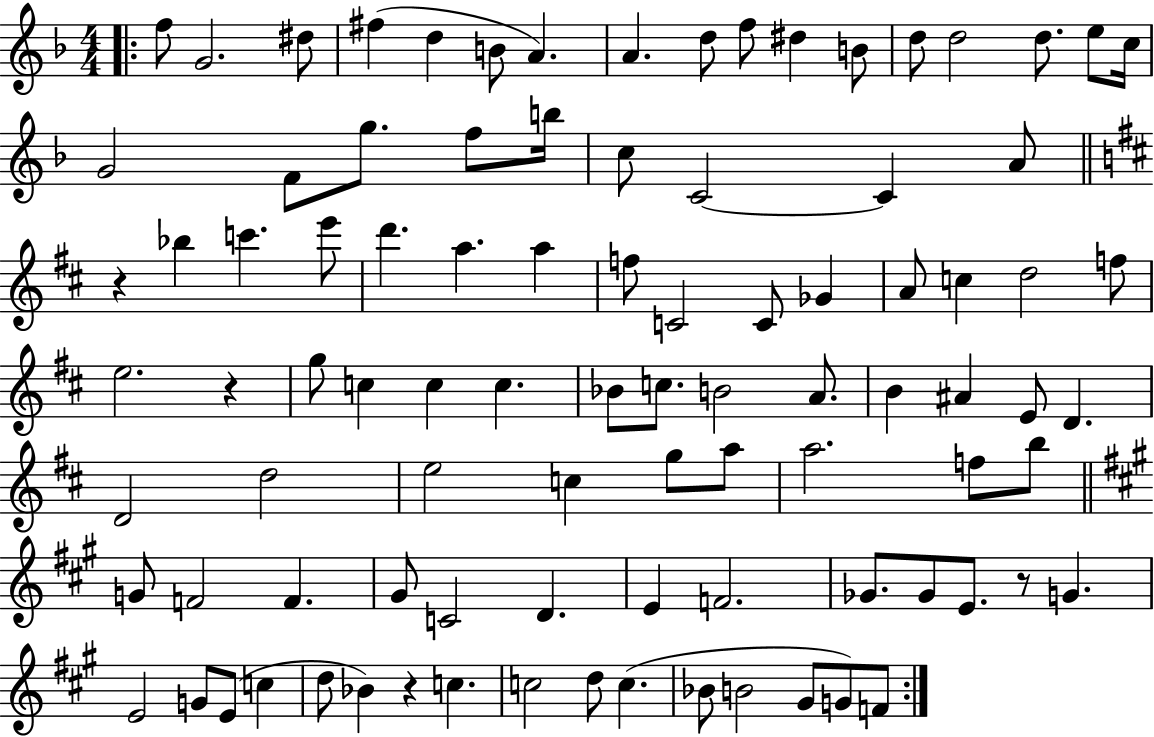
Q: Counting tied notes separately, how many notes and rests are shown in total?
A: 93